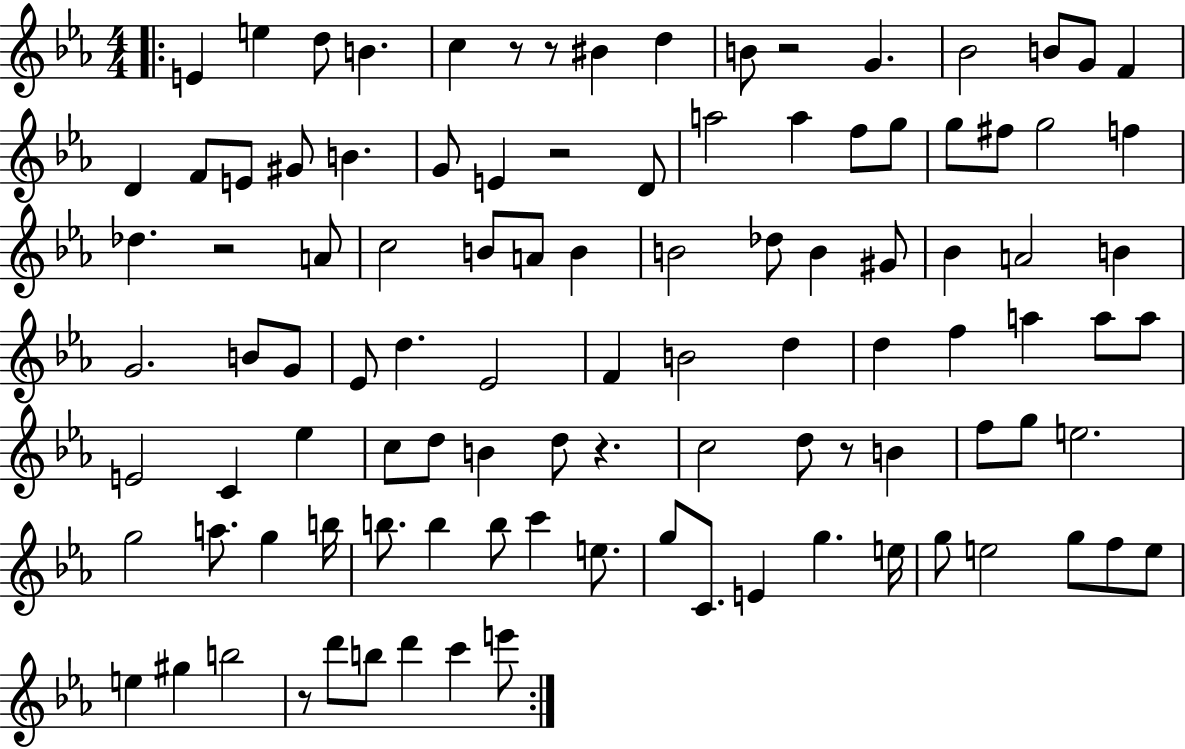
{
  \clef treble
  \numericTimeSignature
  \time 4/4
  \key ees \major
  \repeat volta 2 { \bar ".|:" e'4 e''4 d''8 b'4. | c''4 r8 r8 bis'4 d''4 | b'8 r2 g'4. | bes'2 b'8 g'8 f'4 | \break d'4 f'8 e'8 gis'8 b'4. | g'8 e'4 r2 d'8 | a''2 a''4 f''8 g''8 | g''8 fis''8 g''2 f''4 | \break des''4. r2 a'8 | c''2 b'8 a'8 b'4 | b'2 des''8 b'4 gis'8 | bes'4 a'2 b'4 | \break g'2. b'8 g'8 | ees'8 d''4. ees'2 | f'4 b'2 d''4 | d''4 f''4 a''4 a''8 a''8 | \break e'2 c'4 ees''4 | c''8 d''8 b'4 d''8 r4. | c''2 d''8 r8 b'4 | f''8 g''8 e''2. | \break g''2 a''8. g''4 b''16 | b''8. b''4 b''8 c'''4 e''8. | g''8 c'8. e'4 g''4. e''16 | g''8 e''2 g''8 f''8 e''8 | \break e''4 gis''4 b''2 | r8 d'''8 b''8 d'''4 c'''4 e'''8 | }
}